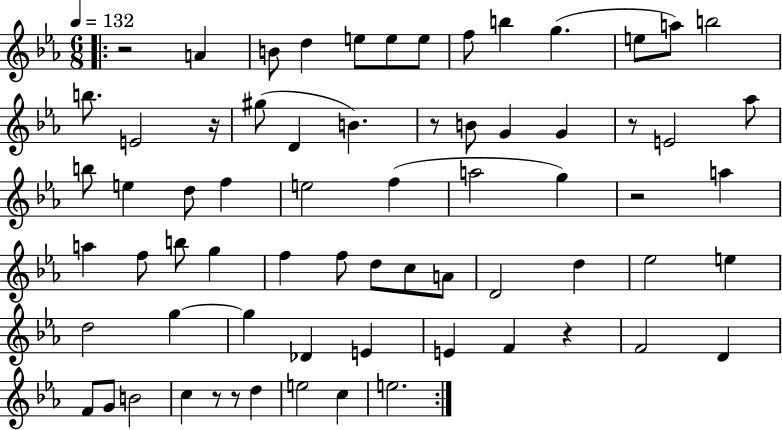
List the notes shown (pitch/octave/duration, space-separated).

R/h A4/q B4/e D5/q E5/e E5/e E5/e F5/e B5/q G5/q. E5/e A5/e B5/h B5/e. E4/h R/s G#5/e D4/q B4/q. R/e B4/e G4/q G4/q R/e E4/h Ab5/e B5/e E5/q D5/e F5/q E5/h F5/q A5/h G5/q R/h A5/q A5/q F5/e B5/e G5/q F5/q F5/e D5/e C5/e A4/e D4/h D5/q Eb5/h E5/q D5/h G5/q G5/q Db4/q E4/q E4/q F4/q R/q F4/h D4/q F4/e G4/e B4/h C5/q R/e R/e D5/q E5/h C5/q E5/h.